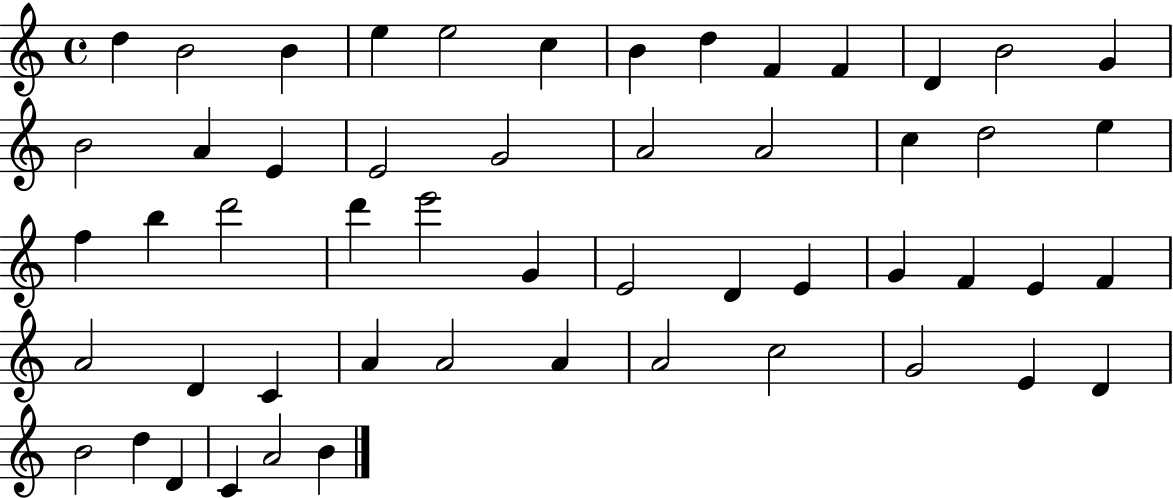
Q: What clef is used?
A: treble